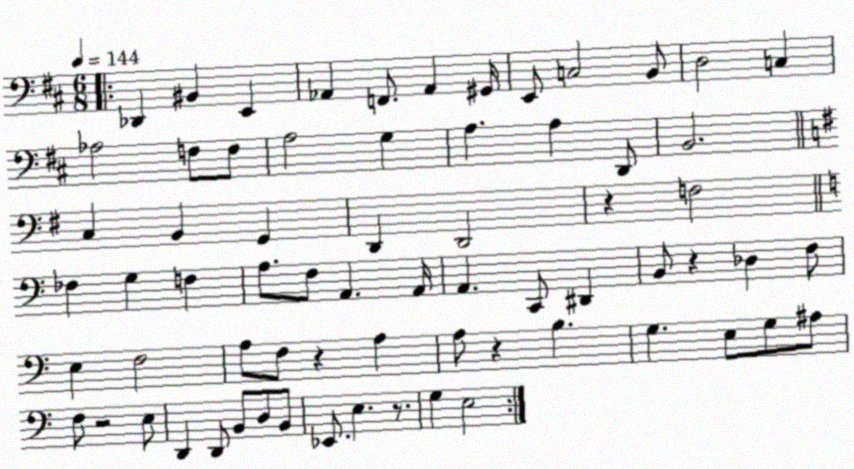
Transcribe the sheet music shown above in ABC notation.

X:1
T:
M:6/8
L:1/8
Q:1/4=144
K:D clef=bass
|: _D,,2 ^B,,2 E,,2 | _A,,2 =F,,3/2 _A,,2 ^G,,/2 | E,, =C,4 B,, | D,4 =C,2 |
_A,4 =F, =F, | A,4 G,2 | A,3 A,2 D,, | B,,6 ||
K:G clef=bass
C,2 B,,2 G,,2 | D,,2 D,,4 | z2 =F,4 ||
K:C clef=bass
_F,2 G,2 =F,2 | A,3/2 F, A,,3 A,,/2 | A,,3 C,, ^D,,2 | B,, z2 _D,2 F, |
E,2 F,4 | A, F, z2 A,2 | A, z2 B,3 | G,3 E, G, ^A, |
F, z4 E, | D,,2 D,, B,, D, B,, | _E,,3/2 =E,3 z3/2 | G,2 E,4 :|